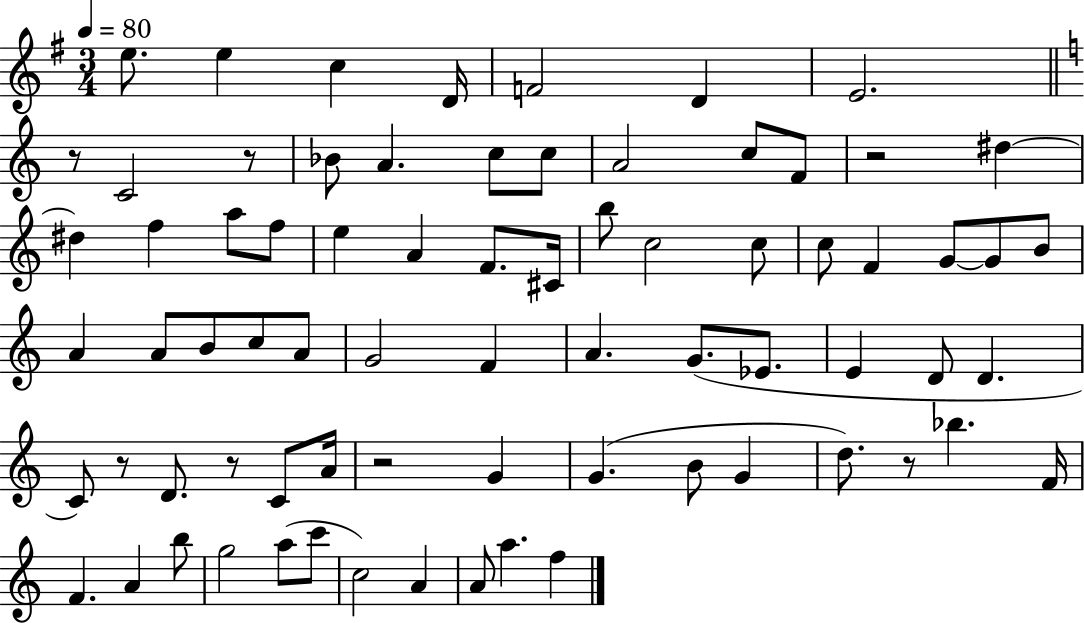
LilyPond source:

{
  \clef treble
  \numericTimeSignature
  \time 3/4
  \key g \major
  \tempo 4 = 80
  e''8. e''4 c''4 d'16 | f'2 d'4 | e'2. | \bar "||" \break \key a \minor r8 c'2 r8 | bes'8 a'4. c''8 c''8 | a'2 c''8 f'8 | r2 dis''4~ | \break dis''4 f''4 a''8 f''8 | e''4 a'4 f'8. cis'16 | b''8 c''2 c''8 | c''8 f'4 g'8~ g'8 b'8 | \break a'4 a'8 b'8 c''8 a'8 | g'2 f'4 | a'4. g'8.( ees'8. | e'4 d'8 d'4. | \break c'8) r8 d'8. r8 c'8 a'16 | r2 g'4 | g'4.( b'8 g'4 | d''8.) r8 bes''4. f'16 | \break f'4. a'4 b''8 | g''2 a''8( c'''8 | c''2) a'4 | a'8 a''4. f''4 | \break \bar "|."
}